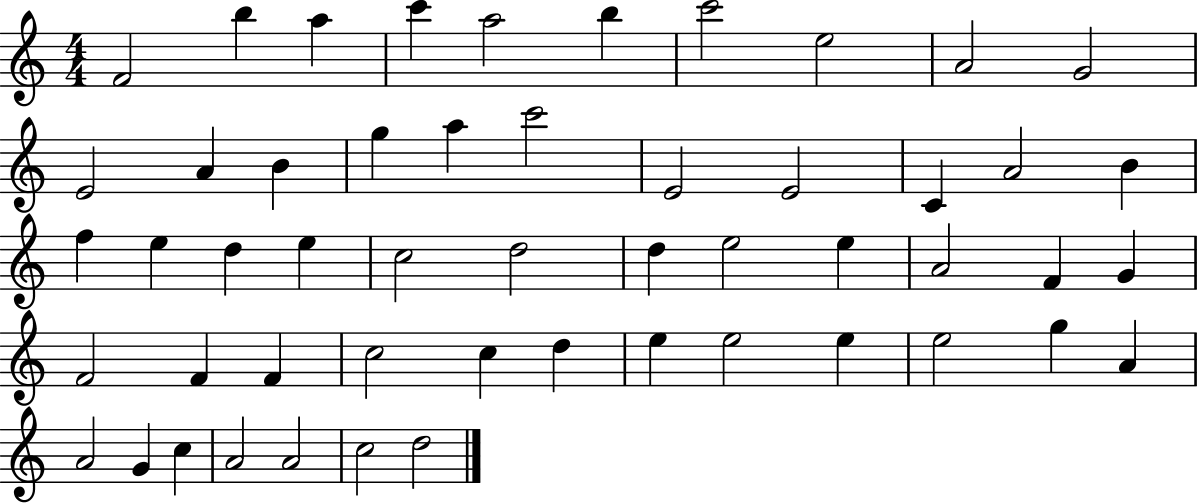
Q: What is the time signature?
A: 4/4